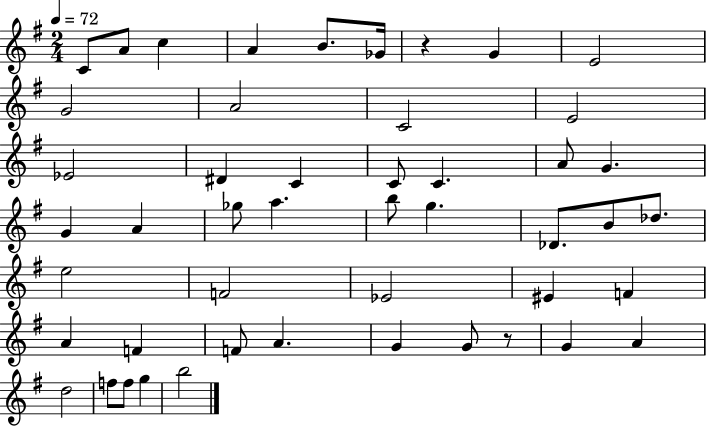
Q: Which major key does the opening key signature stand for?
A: G major